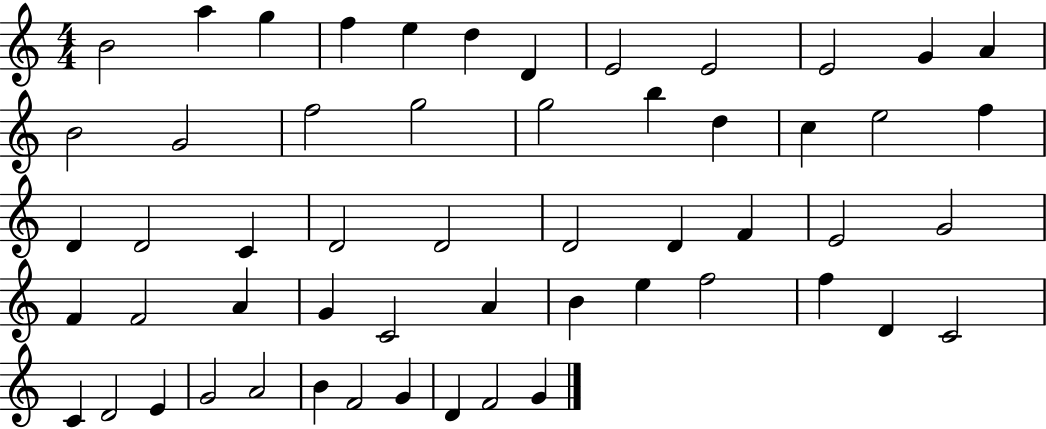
B4/h A5/q G5/q F5/q E5/q D5/q D4/q E4/h E4/h E4/h G4/q A4/q B4/h G4/h F5/h G5/h G5/h B5/q D5/q C5/q E5/h F5/q D4/q D4/h C4/q D4/h D4/h D4/h D4/q F4/q E4/h G4/h F4/q F4/h A4/q G4/q C4/h A4/q B4/q E5/q F5/h F5/q D4/q C4/h C4/q D4/h E4/q G4/h A4/h B4/q F4/h G4/q D4/q F4/h G4/q